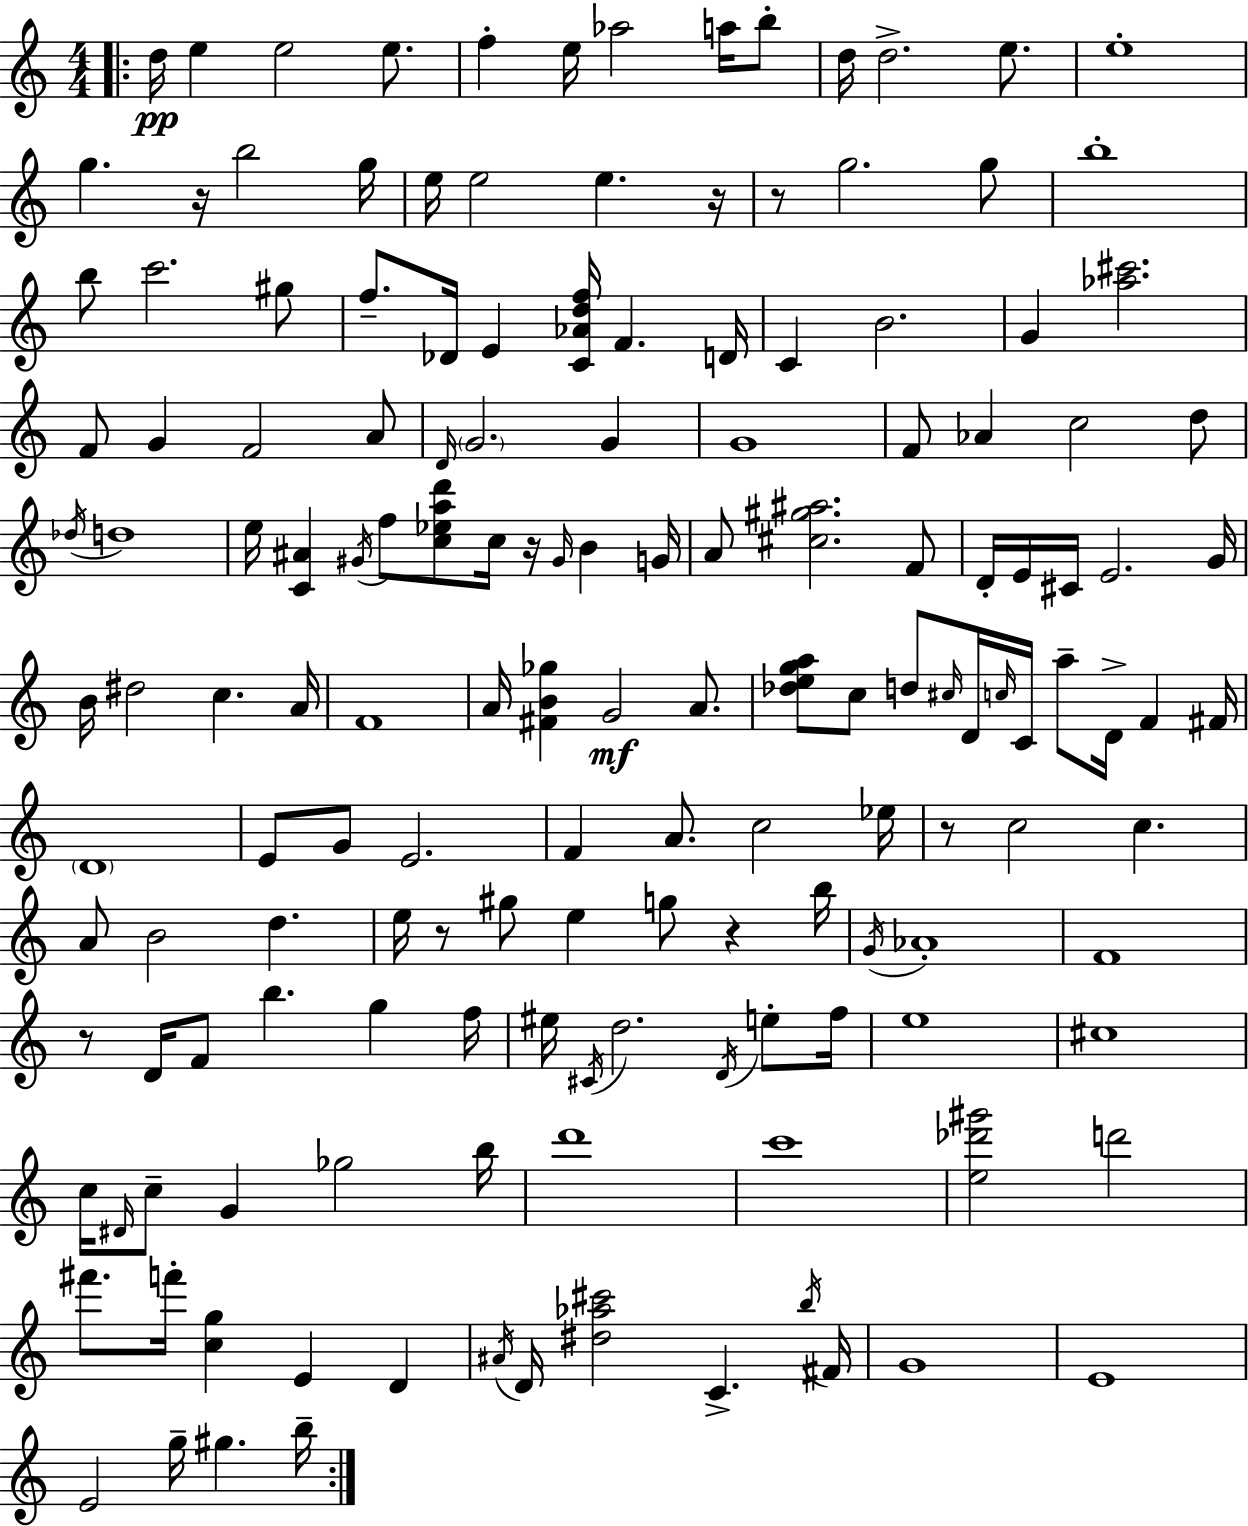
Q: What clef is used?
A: treble